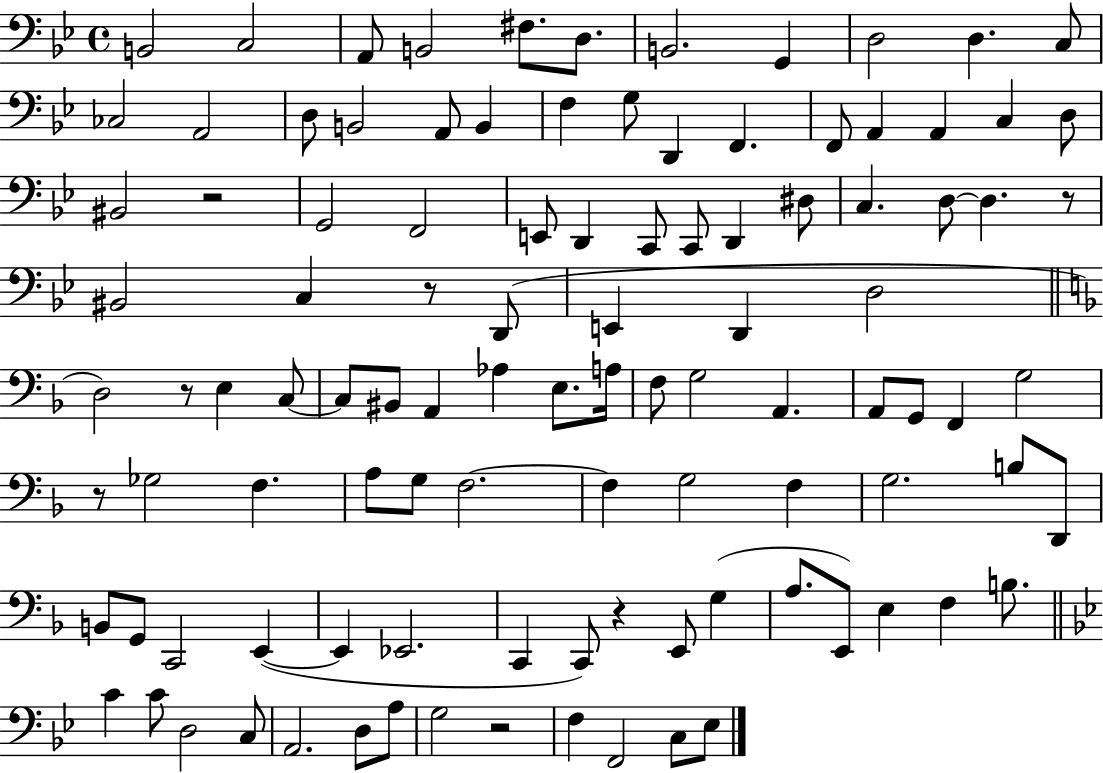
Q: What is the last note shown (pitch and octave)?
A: Eb3